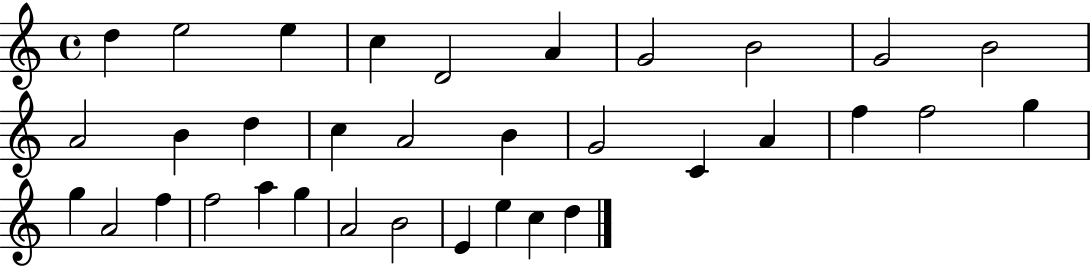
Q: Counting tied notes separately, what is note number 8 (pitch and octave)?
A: B4